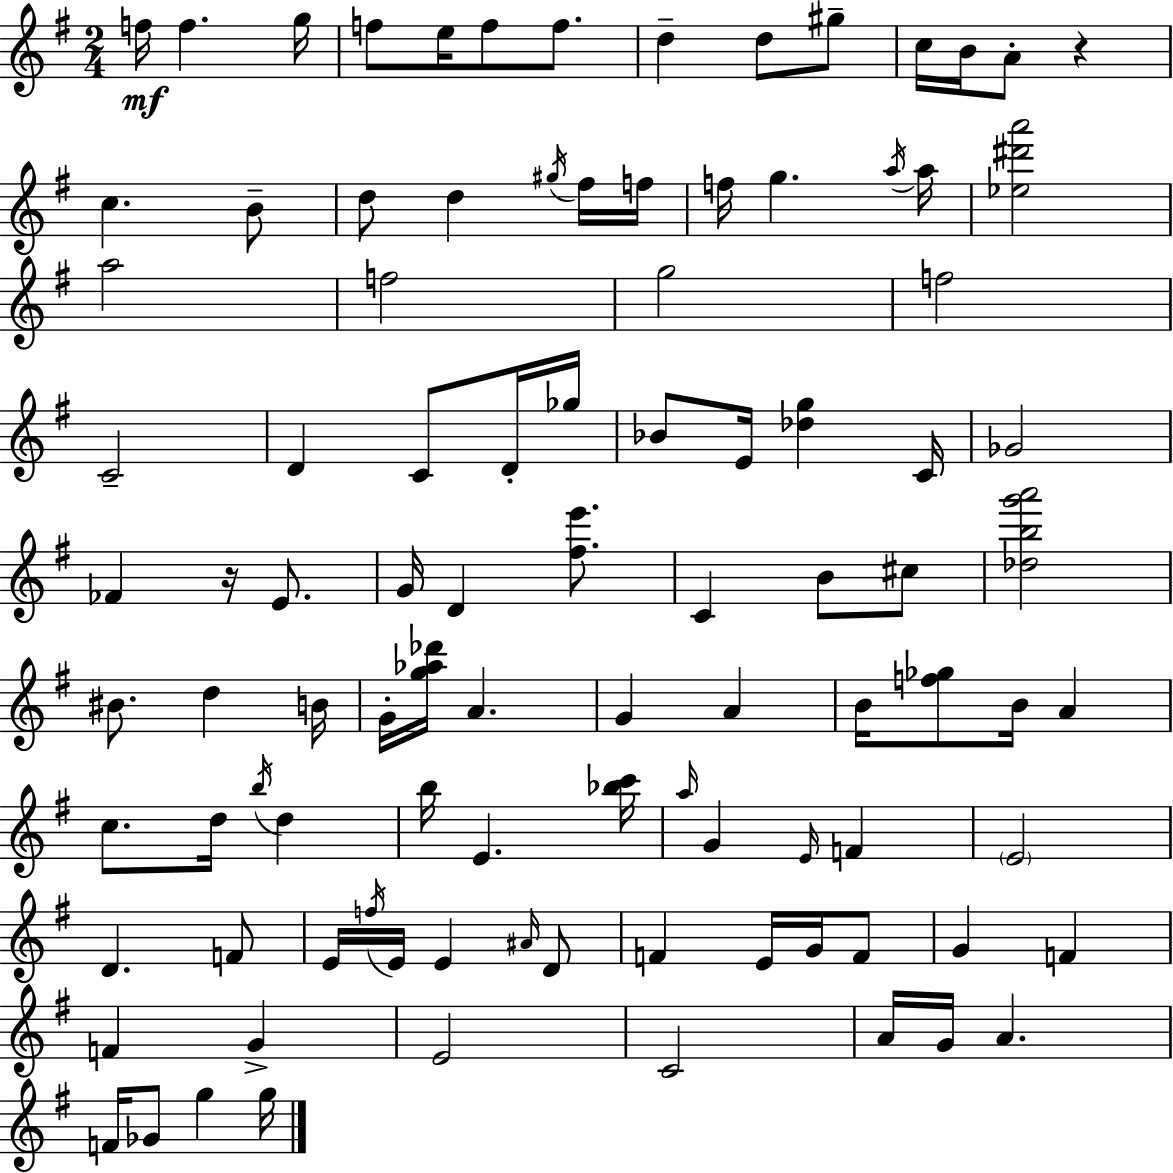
F5/s F5/q. G5/s F5/e E5/s F5/e F5/e. D5/q D5/e G#5/e C5/s B4/s A4/e R/q C5/q. B4/e D5/e D5/q {G#5/s} F#5/s F5/s F5/s G5/q. {A5/s} A5/s [Eb5,D#6,A6]/h A5/h F5/h G5/h F5/h C4/h D4/q C4/e D4/s Gb5/s Bb4/e E4/s [Db5,G5]/q C4/s Gb4/h Fb4/q R/s E4/e. G4/s D4/q [F#5,E6]/e. C4/q B4/e C#5/e [Db5,B5,G6,A6]/h B#4/e. D5/q B4/s G4/s [G5,Ab5,Db6]/s A4/q. G4/q A4/q B4/s [F5,Gb5]/e B4/s A4/q C5/e. D5/s {B5/s} D5/q B5/s E4/q. [Bb5,C6]/s {A5/s} G4/q {E4/s} F4/q E4/h D4/q. F4/e E4/s {F5/s} E4/s E4/q {A#4/s} D4/e F4/q E4/s G4/s F4/e G4/q F4/q F4/q G4/q E4/h C4/h A4/s G4/s A4/q. F4/s Gb4/e G5/q G5/s